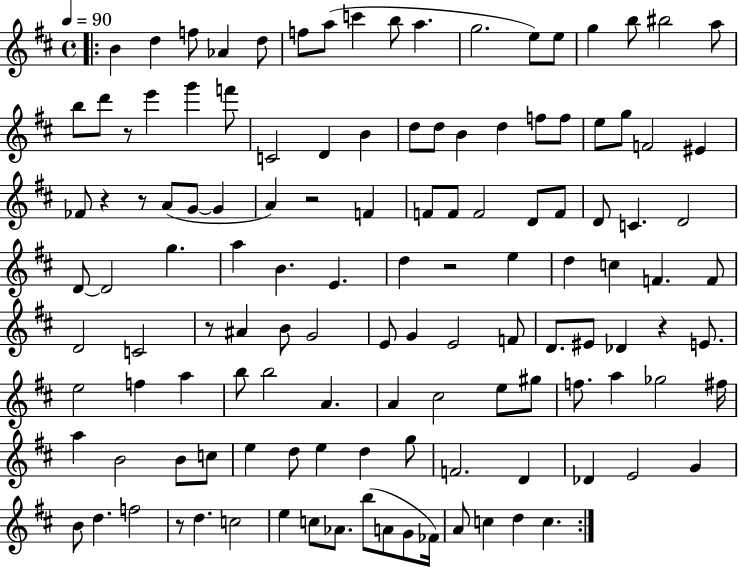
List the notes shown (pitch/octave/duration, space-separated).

B4/q D5/q F5/e Ab4/q D5/e F5/e A5/e C6/q B5/e A5/q. G5/h. E5/e E5/e G5/q B5/e B#5/h A5/e B5/e D6/e R/e E6/q G6/q F6/e C4/h D4/q B4/q D5/e D5/e B4/q D5/q F5/e F5/e E5/e G5/e F4/h E#4/q Fb4/e R/q R/e A4/e G4/e G4/q A4/q R/h F4/q F4/e F4/e F4/h D4/e F4/e D4/e C4/q. D4/h D4/e D4/h G5/q. A5/q B4/q. E4/q. D5/q R/h E5/q D5/q C5/q F4/q. F4/e D4/h C4/h R/e A#4/q B4/e G4/h E4/e G4/q E4/h F4/e D4/e. E#4/e Db4/q R/q E4/e. E5/h F5/q A5/q B5/e B5/h A4/q. A4/q C#5/h E5/e G#5/e F5/e. A5/q Gb5/h F#5/s A5/q B4/h B4/e C5/e E5/q D5/e E5/q D5/q G5/e F4/h. D4/q Db4/q E4/h G4/q B4/e D5/q. F5/h R/e D5/q. C5/h E5/q C5/e Ab4/e. B5/e A4/e G4/e Fb4/s A4/e C5/q D5/q C5/q.